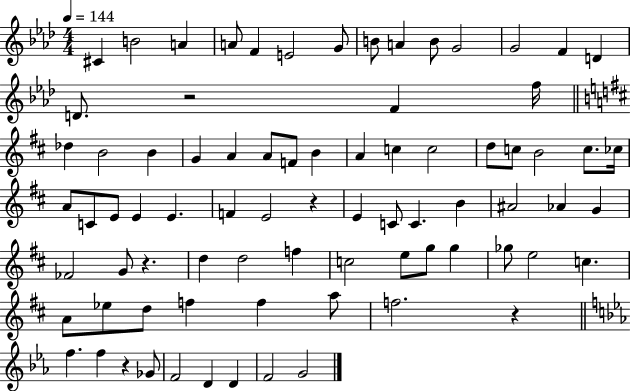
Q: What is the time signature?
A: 4/4